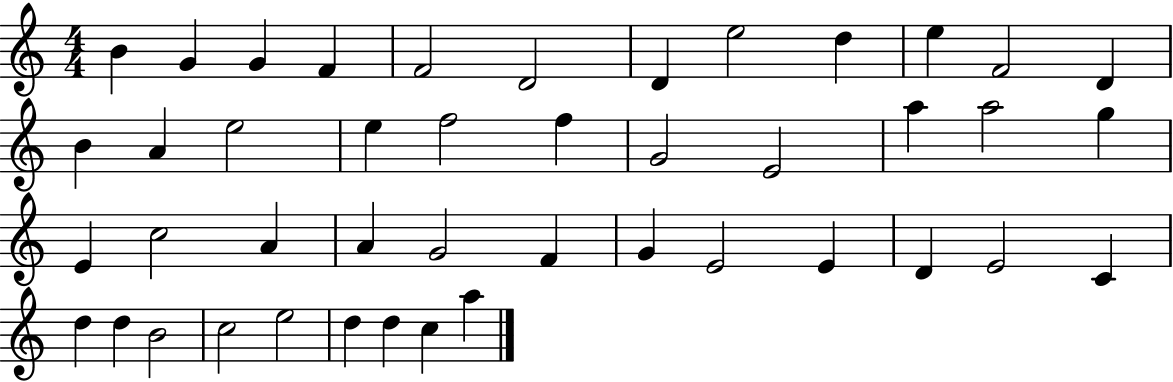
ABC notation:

X:1
T:
M:4/4
L:1/8
K:C
B2 G2 G2 F2 | F4 D4 | D2 e4 d2 | e2 F4 D2 |
B2 A2 e4 | e2 f4 f2 | G4 E4 | a2 a4 g2 |
E2 c4 A2 | A2 G4 F2 | G2 E4 E2 | D2 E4 C2 |
d2 d2 B4 | c4 e4 | d2 d2 c2 a2 |]